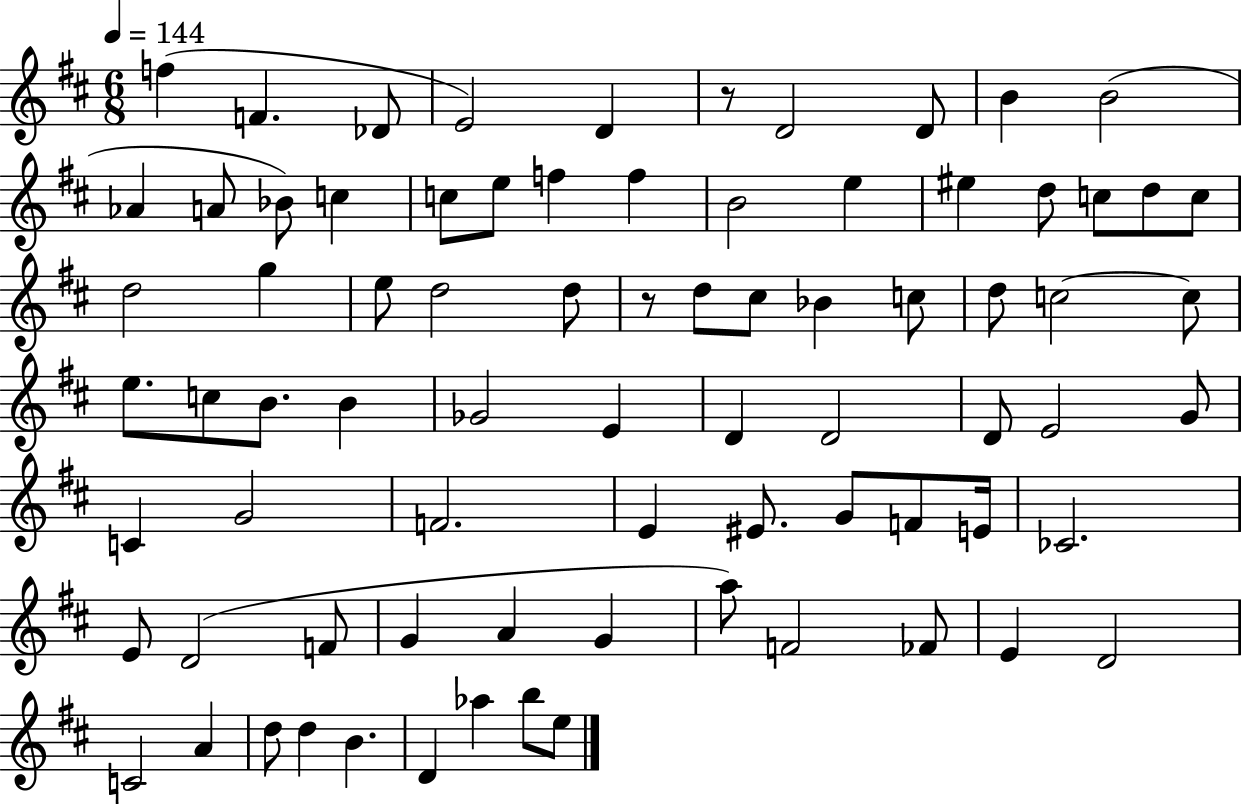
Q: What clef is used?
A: treble